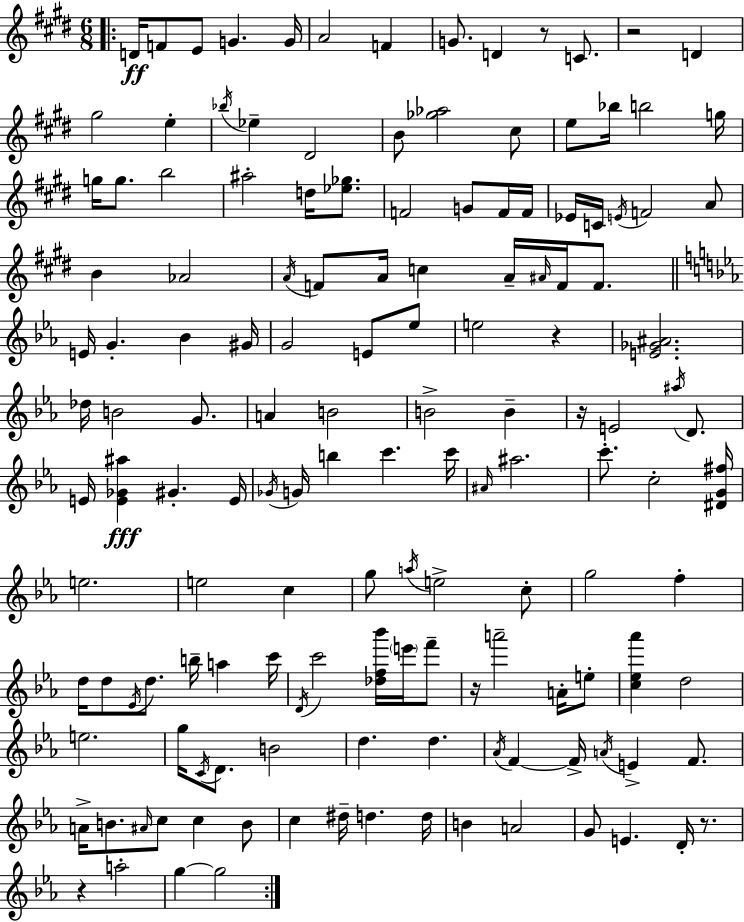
{
  \clef treble
  \numericTimeSignature
  \time 6/8
  \key e \major
  \repeat volta 2 { \bar ".|:" d'16\ff f'8 e'8 g'4. g'16 | a'2 f'4 | g'8. d'4 r8 c'8. | r2 d'4 | \break gis''2 e''4-. | \acciaccatura { bes''16 } ees''4-- dis'2 | b'8 <ges'' aes''>2 cis''8 | e''8 bes''16 b''2 g''16 | \break g''16 g''8. b''2 | ais''2-. d''16 <ees'' ges''>8. | f'2 g'8 f'16 f'16 | ees'16 c'16 \acciaccatura { e'16 } f'2 a'8 | \break b'4 aes'2 | \acciaccatura { a'16 } f'8 a'16 c''4 a'16-- \grace { ais'16 } f'16 f'8. | \bar "||" \break \key c \minor e'16 g'4.-. bes'4 gis'16 | g'2 e'8 ees''8 | e''2 r4 | <e' ges' ais'>2. | \break des''16 b'2 g'8. | a'4 b'2 | b'2-> b'4-- | r16 e'2 \acciaccatura { ais''16 } d'8. | \break e'16 <e' ges' ais''>4\fff gis'4.-. e'16 | \acciaccatura { ges'16 } g'16 b''4 c'''4. c'''16 | \grace { ais'16 } ais''2. | c'''8.-. c''2-. <dis' g' fis''>16 | \break e''2. | e''2 c''4 | g''8 \acciaccatura { a''16 } e''2-> c''8-. | g''2 f''4-. | \break d''16 d''8 \acciaccatura { ees'16 } d''8. b''16-- a''4 c'''16 | \acciaccatura { d'16 } c'''2 <des'' f'' bes'''>16 \parenthesize e'''16 f'''8-- | r16 a'''2-- a'16-. e''8-. | <c'' ees'' aes'''>4 d''2 | \break e''2. | g''16 \acciaccatura { c'16 } d'8. b'2 | d''4. d''4. | \acciaccatura { aes'16 } f'4~ f'16-> \acciaccatura { a'16 } e'4-> f'8. | \break a'16-> b'8. \grace { ais'16 } c''8 c''4 b'8 | c''4 dis''16-- d''4. d''16 | b'4 a'2 | g'8 e'4. d'16-. r8. | \break r4 a''2-. | g''4~ g''2 | }
}